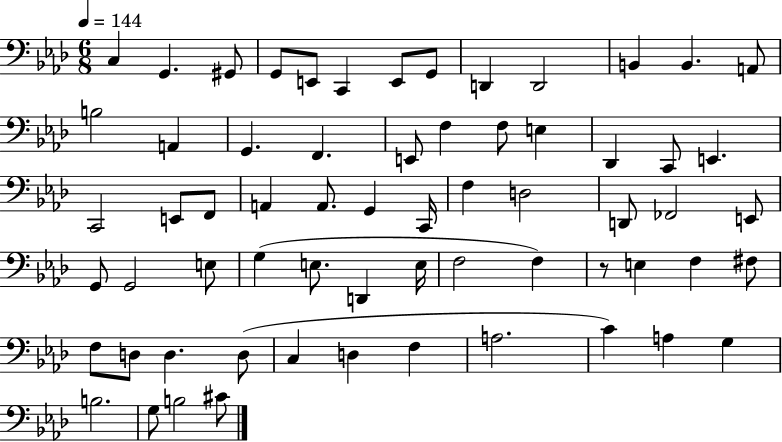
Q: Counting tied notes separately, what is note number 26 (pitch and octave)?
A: E2